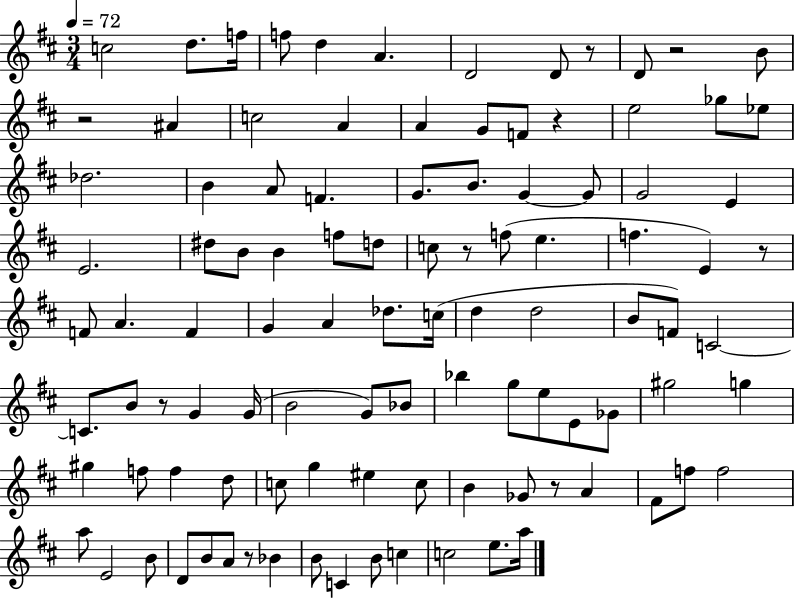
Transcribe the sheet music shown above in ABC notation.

X:1
T:
M:3/4
L:1/8
Q:1/4=72
K:D
=c4 d3/2 =f/2 | =f d2 A3 | D4 D z | D z4 B |
z4 ^A2 | =c4 A2 | A2 G =F z2 | e4 _g _e |
_d6 | B2 A =F3 | G3/2 B3/2 G2- G | G4 E2 |
E6 | ^d B B2 =f =d | =c z (=f e3 | =f3 E2) z |
=F A3 =F2 | G2 A2 _d3/2 (=c/2 | d2 d4 | B =F) =C4- |
=C3/2 B z G2 (G/2 | B4 G) _B | _b2 g e E _G | ^g4 =g2 |
^g2 =f =f2 d | =c g2 ^e2 =c | B2 _G z A2 | F =f =f4 |
a E4 B | D B A z _B2 | B =C2 B =c2 | =c4 e3/2 a/2 |]